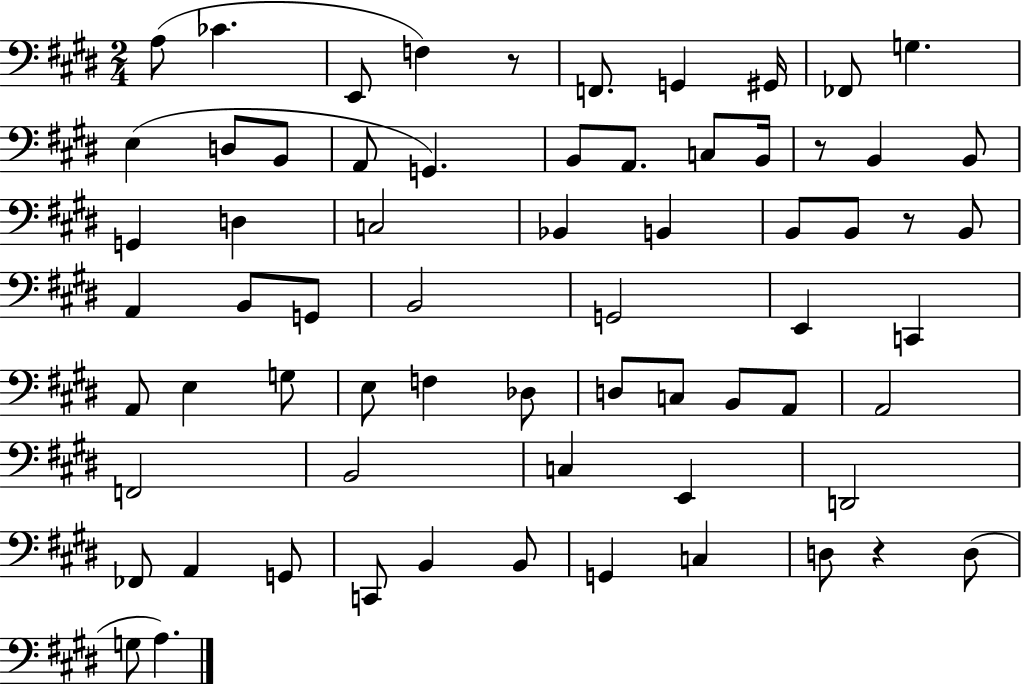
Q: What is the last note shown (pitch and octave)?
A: A3